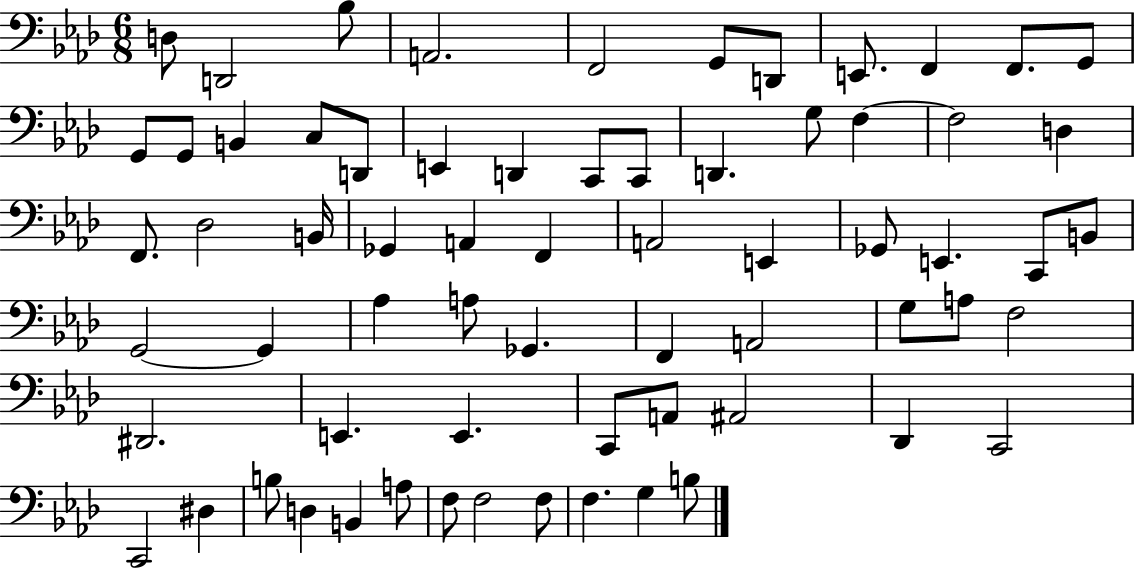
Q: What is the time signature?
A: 6/8